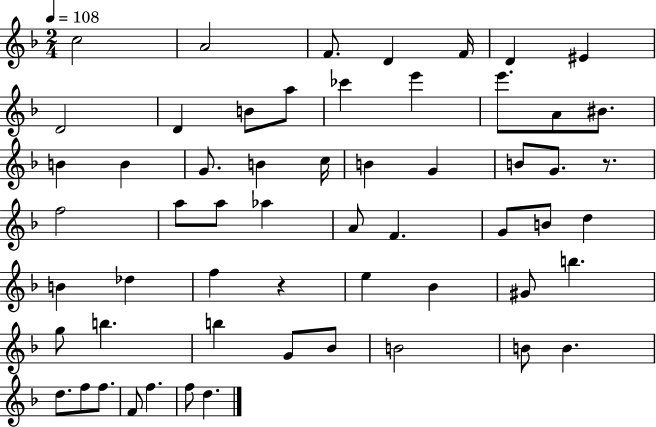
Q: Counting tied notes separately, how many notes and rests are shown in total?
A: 58